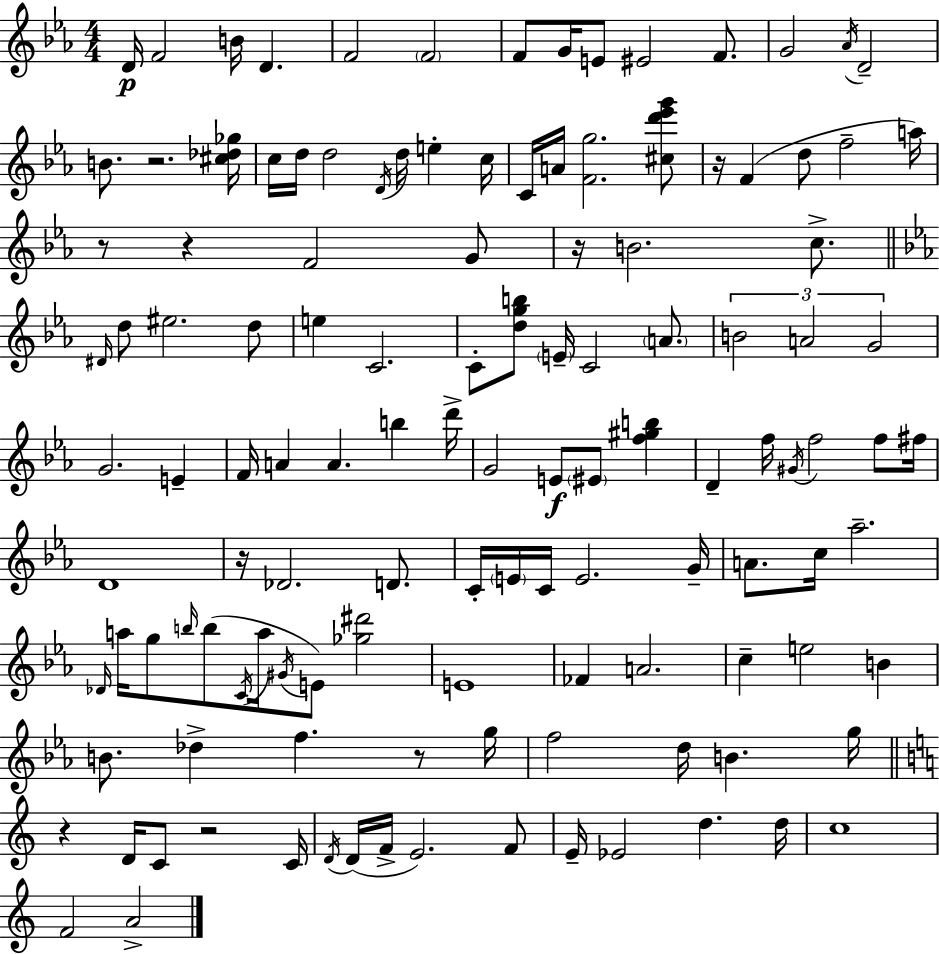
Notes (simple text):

D4/s F4/h B4/s D4/q. F4/h F4/h F4/e G4/s E4/e E#4/h F4/e. G4/h {Ab4/s} D4/h B4/e. R/h. [C#5,Db5,Gb5]/s C5/s D5/s D5/h {D4/s} D5/s E5/q C5/s C4/s A4/s [F4,G5]/h. [C#5,D6,Eb6,G6]/e R/s F4/q D5/e F5/h A5/s R/e R/q F4/h G4/e R/s B4/h. C5/e. {D#4/s} D5/e E#5/h. D5/e E5/q C4/h. C4/e [D5,G5,B5]/e E4/s C4/h A4/e. 3(B4/h A4/h G4/h) G4/h. E4/q F4/s A4/q A4/q. B5/q D6/s G4/h E4/e E#4/e [F5,G#5,B5]/q D4/q F5/s {G#4/s} F5/h F5/e F#5/s D4/w R/s Db4/h. D4/e. C4/s E4/s C4/s E4/h. G4/s A4/e. C5/s Ab5/h. {Db4/s} A5/s G5/e {B5/s} B5/e {C4/s} A5/s {G#4/s} E4/e [Gb5,D#6]/h E4/w Fb4/q A4/h. C5/q E5/h B4/q B4/e. Db5/q F5/q. R/e G5/s F5/h D5/s B4/q. G5/s R/q D4/s C4/e R/h C4/s {D4/s} D4/s F4/s E4/h. F4/e E4/s Eb4/h D5/q. D5/s C5/w F4/h A4/h